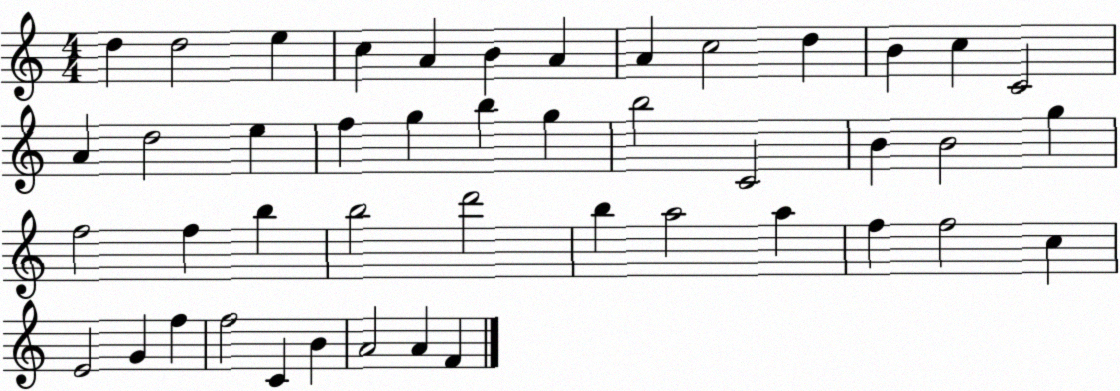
X:1
T:
M:4/4
L:1/8
K:C
d2 d4 e2 | c2 A2 B2 A2 | A2 c4 d2 | B2 c2 C4 |
A2 d4 e2 | f2 g2 b2 g2 | b4 C4 | B2 B4 g2 |
f4 f2 b2 | b4 d'4 | b2 a4 a2 | f2 f4 c2 |
E4 G2 f2 | f4 C2 B2 | A4 A2 F2 |]